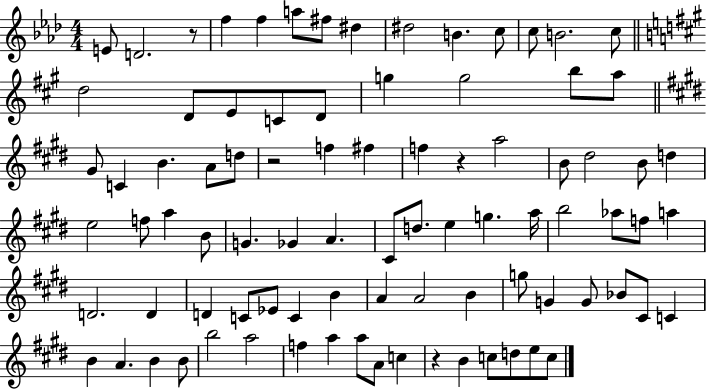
{
  \clef treble
  \numericTimeSignature
  \time 4/4
  \key aes \major
  e'8 d'2. r8 | f''4 f''4 a''8 fis''8 dis''4 | dis''2 b'4. c''8 | c''8 b'2. c''8 | \break \bar "||" \break \key a \major d''2 d'8 e'8 c'8 d'8 | g''4 g''2 b''8 a''8 | \bar "||" \break \key e \major gis'8 c'4 b'4. a'8 d''8 | r2 f''4 fis''4 | f''4 r4 a''2 | b'8 dis''2 b'8 d''4 | \break e''2 f''8 a''4 b'8 | g'4. ges'4 a'4. | cis'8 d''8. e''4 g''4. a''16 | b''2 aes''8 f''8 a''4 | \break d'2. d'4 | d'4 c'8 ees'8 c'4 b'4 | a'4 a'2 b'4 | g''8 g'4 g'8 bes'8 cis'8 c'4 | \break b'4 a'4. b'4 b'8 | b''2 a''2 | f''4 a''4 a''8 a'8 c''4 | r4 b'4 c''8 d''8 e''8 c''8 | \break \bar "|."
}